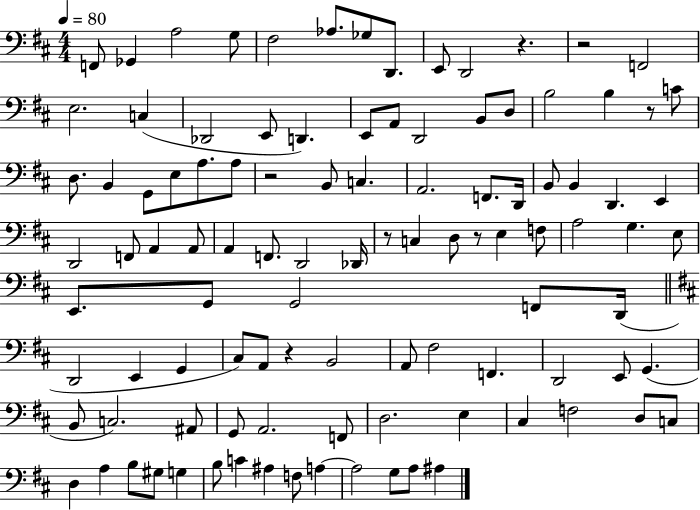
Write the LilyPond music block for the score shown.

{
  \clef bass
  \numericTimeSignature
  \time 4/4
  \key d \major
  \tempo 4 = 80
  f,8 ges,4 a2 g8 | fis2 aes8. ges8 d,8. | e,8 d,2 r4. | r2 f,2 | \break e2. c4( | des,2 e,8 d,4.) | e,8 a,8 d,2 b,8 d8 | b2 b4 r8 c'8 | \break d8. b,4 g,8 e8 a8. a8 | r2 b,8 c4. | a,2. f,8. d,16 | b,8 b,4 d,4. e,4 | \break d,2 f,8 a,4 a,8 | a,4 f,8. d,2 des,16 | r8 c4 d8 r8 e4 f8 | a2 g4. e8 | \break e,8. g,8 g,2 f,8 d,16( | \bar "||" \break \key d \major d,2 e,4 g,4 | cis8) a,8 r4 b,2 | a,8 fis2 f,4. | d,2 e,8 g,4.( | \break b,8 c2.) ais,8 | g,8 a,2. f,8 | d2. e4 | cis4 f2 d8 c8 | \break d4 a4 b8 gis8 g4 | b8 c'4 ais4 f8 a4~ | a2 g8 a8 ais4 | \bar "|."
}